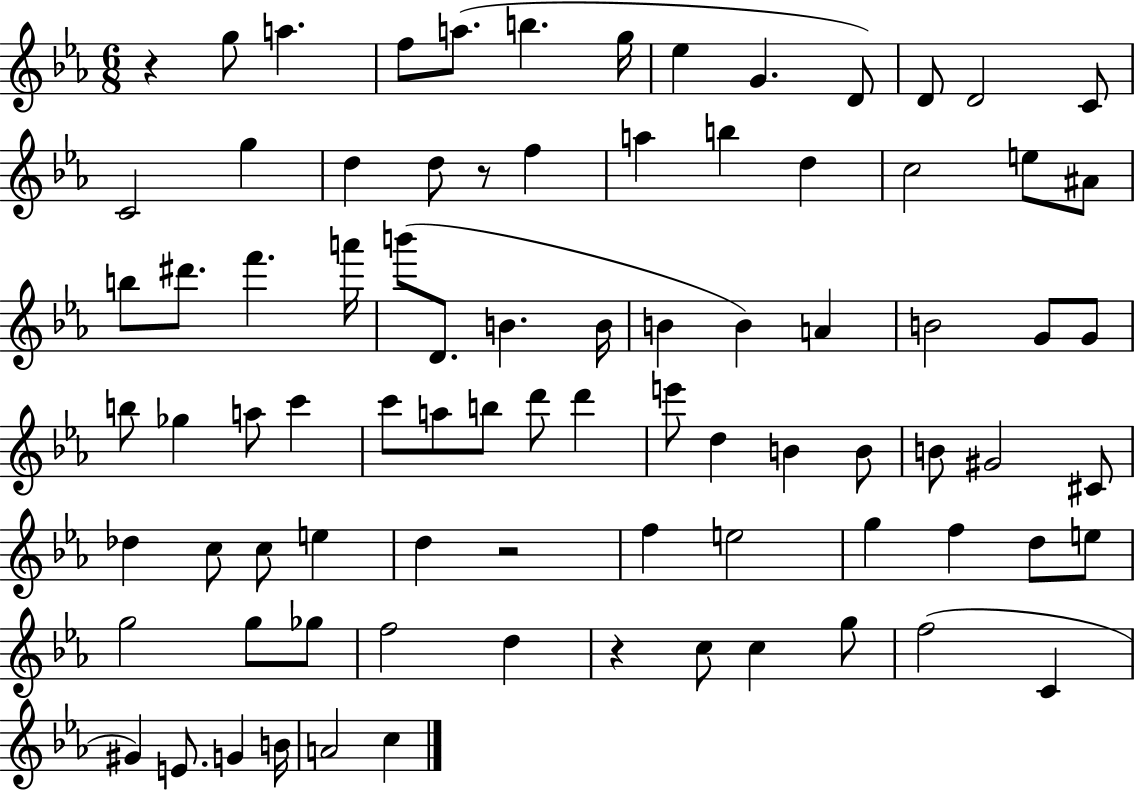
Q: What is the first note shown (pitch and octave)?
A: G5